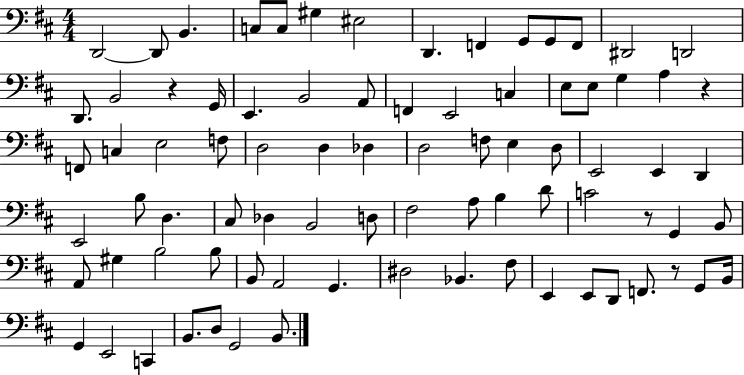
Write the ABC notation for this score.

X:1
T:
M:4/4
L:1/8
K:D clef=bass
D,,4- D,, B,,3 | =C, =C, ^G,2 ^E,4 | D,,3 =F,,2 G,, G,, =F,, | ^D,,4 =D,,4 |
D,,3/2 B,,4 z2 G,,/2 | E,,3 B,,4 A,, | =F,,2 E,,4 =C,2 | E, E, G,2 A,2 z2 |
=F,, =C,2 E,4 =F, | D,4 D,2 _D,2 | D,4 =F, E,2 D, | E,,4 E,,2 D,,2 |
E,,4 B, D,3 | C, _D,2 B,,4 =D, | F,4 A, B,2 D | =C4 z G,,2 B,, |
A,, ^G,2 B,4 B, | B,, A,,4 G,,3 | ^D,4 _B,,3 F, | E,,2 E,, D,, =F,,3/2 z G,, B,,/2 |
G,,2 E,,4 =C,,2 | B,,3/2 D, G,,4 B,,3/2 |]